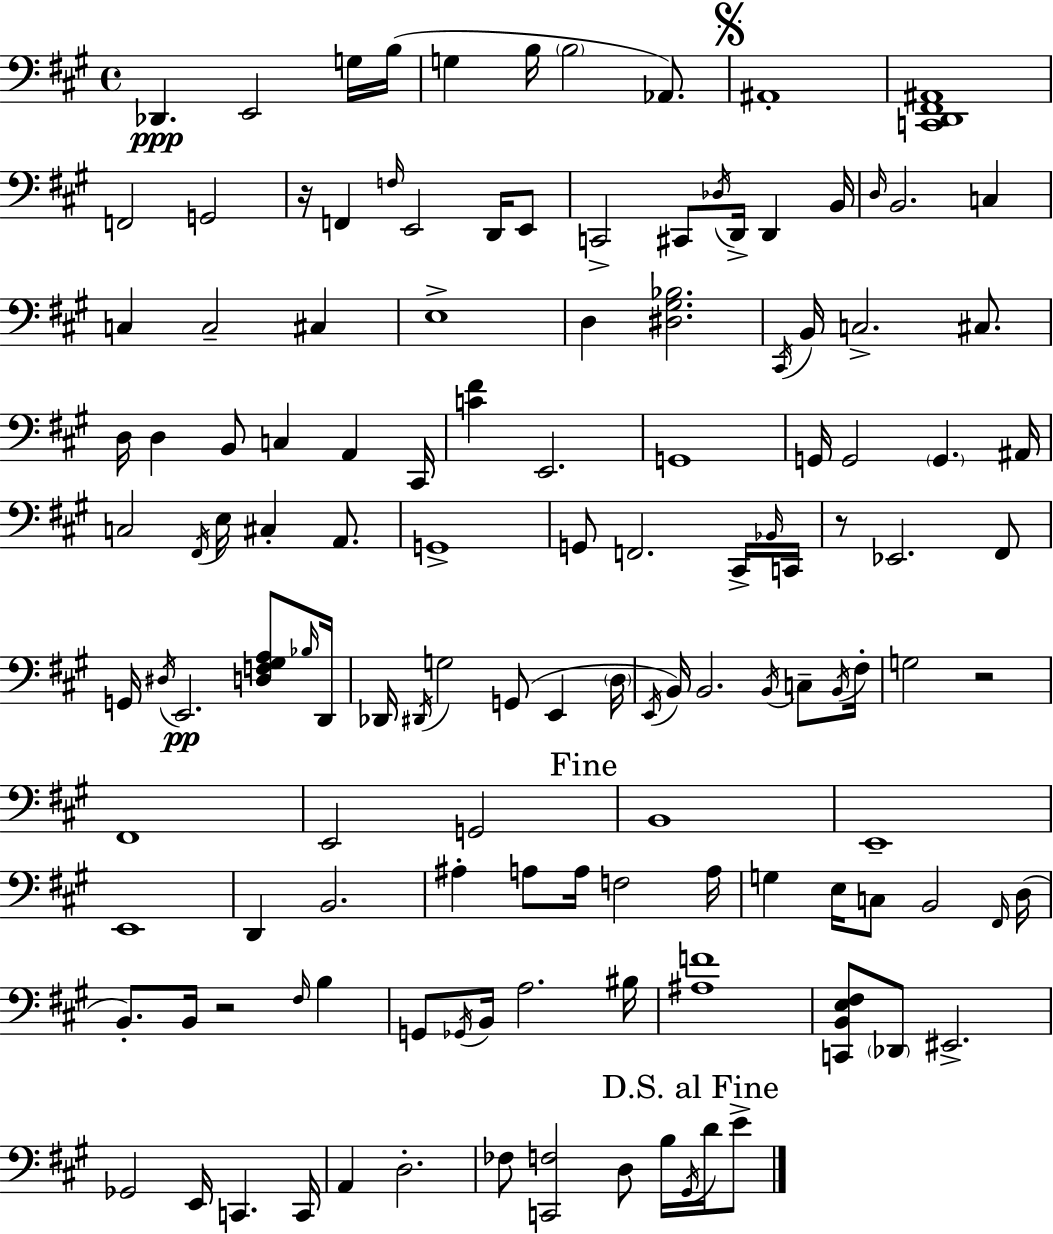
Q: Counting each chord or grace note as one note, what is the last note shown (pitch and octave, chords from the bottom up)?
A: E4